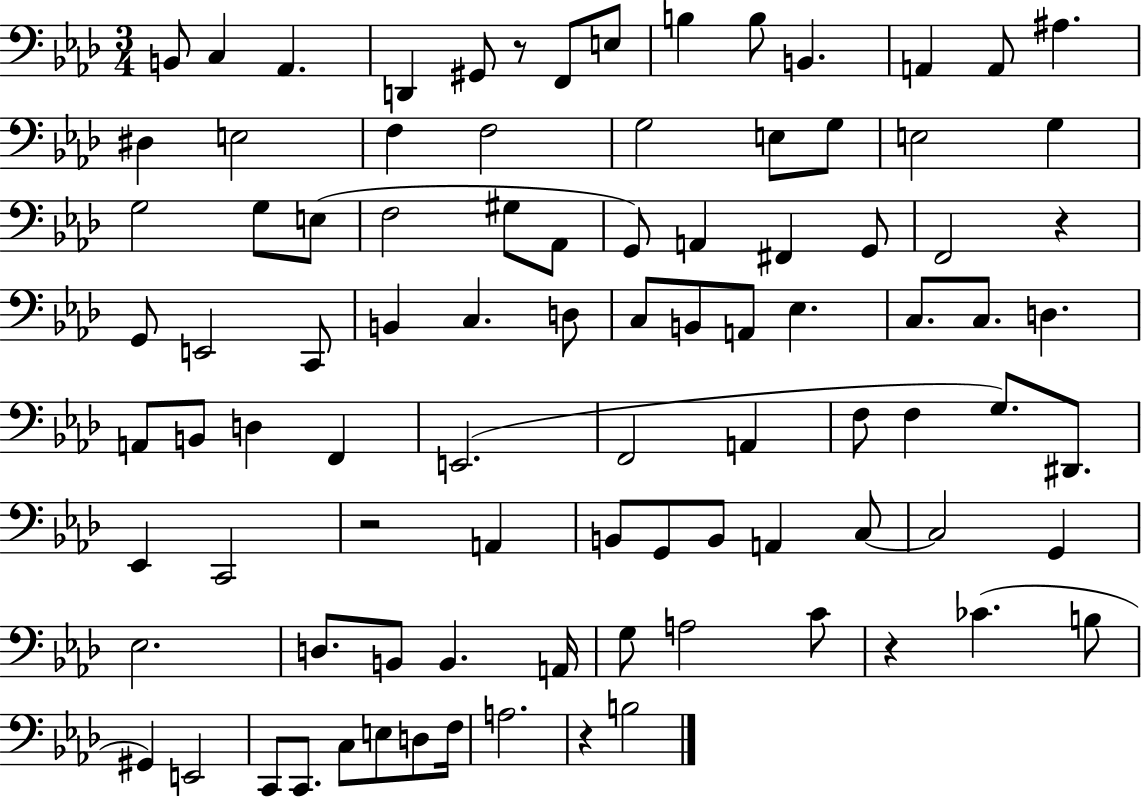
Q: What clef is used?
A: bass